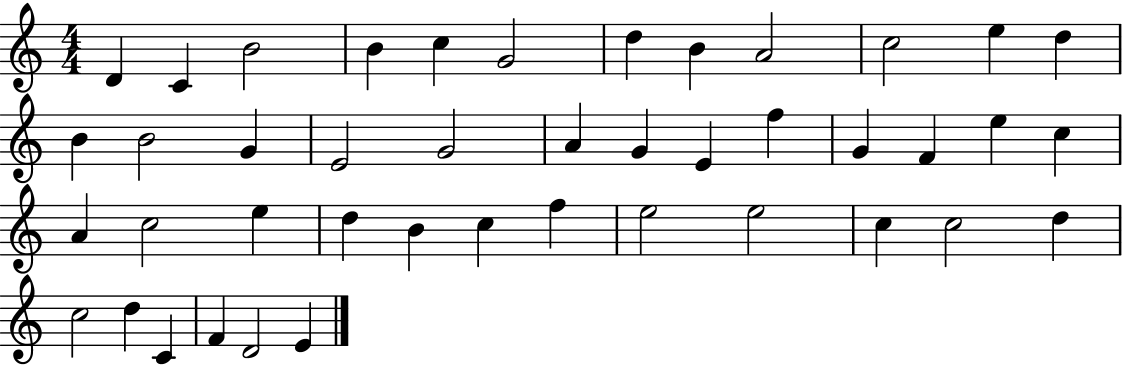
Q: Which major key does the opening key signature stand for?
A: C major